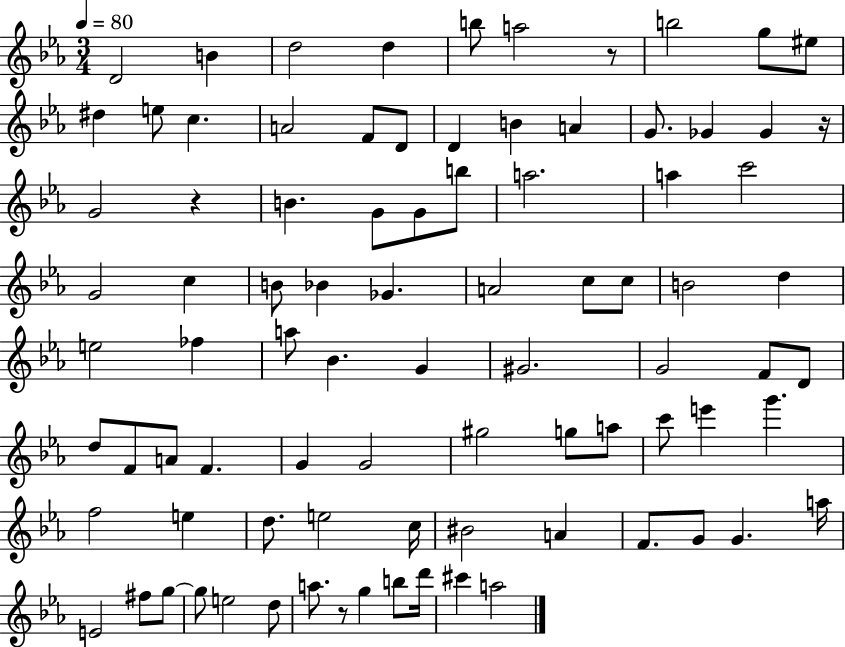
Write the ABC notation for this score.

X:1
T:
M:3/4
L:1/8
Q:1/4=80
K:Eb
D4 =B2 | d4 d2 | =b =a4 z | =b4 g ^e |
^d2 =e c3 | =A4 F D | D2 =B2 =A2 | G3/2 _G2 _G2 z/2 |
G4 z2 | =B3 G G =b | =a6 | =a2 c'4 |
G4 c2 | =B _B2 _G3 | =A4 c c | =B4 d2 |
=e4 _f2 | =a B3 G2 | ^G6 | G4 F D |
d F =A F3 | G2 G4 | ^g4 =g =a | c' =e'2 g'3 |
f4 =e2 | d3/2 =e4 c/2 | ^B4 =A2 | F3/2 G G3 =a/2 |
=E4 ^f g- | g =e4 d | =a3/2 z g2 =b d'/2 | ^c'2 =a4 |]